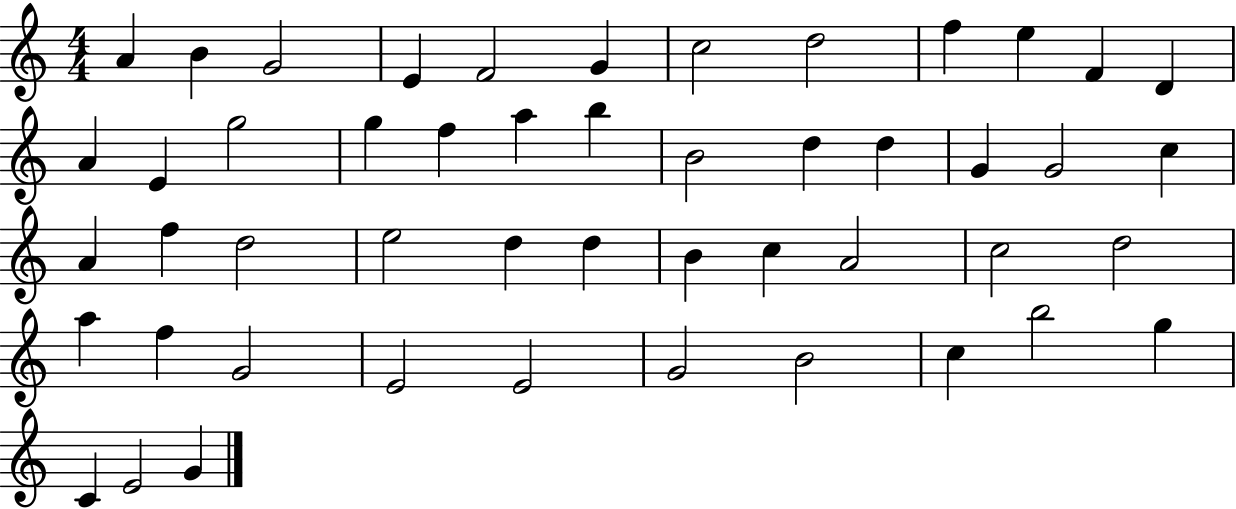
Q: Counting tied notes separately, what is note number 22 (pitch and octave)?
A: D5